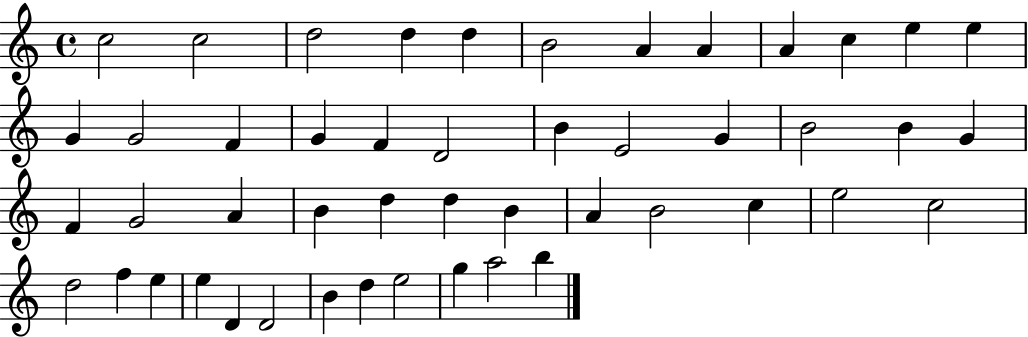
{
  \clef treble
  \time 4/4
  \defaultTimeSignature
  \key c \major
  c''2 c''2 | d''2 d''4 d''4 | b'2 a'4 a'4 | a'4 c''4 e''4 e''4 | \break g'4 g'2 f'4 | g'4 f'4 d'2 | b'4 e'2 g'4 | b'2 b'4 g'4 | \break f'4 g'2 a'4 | b'4 d''4 d''4 b'4 | a'4 b'2 c''4 | e''2 c''2 | \break d''2 f''4 e''4 | e''4 d'4 d'2 | b'4 d''4 e''2 | g''4 a''2 b''4 | \break \bar "|."
}